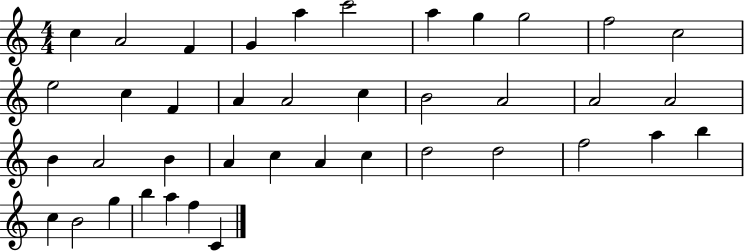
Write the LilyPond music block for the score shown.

{
  \clef treble
  \numericTimeSignature
  \time 4/4
  \key c \major
  c''4 a'2 f'4 | g'4 a''4 c'''2 | a''4 g''4 g''2 | f''2 c''2 | \break e''2 c''4 f'4 | a'4 a'2 c''4 | b'2 a'2 | a'2 a'2 | \break b'4 a'2 b'4 | a'4 c''4 a'4 c''4 | d''2 d''2 | f''2 a''4 b''4 | \break c''4 b'2 g''4 | b''4 a''4 f''4 c'4 | \bar "|."
}